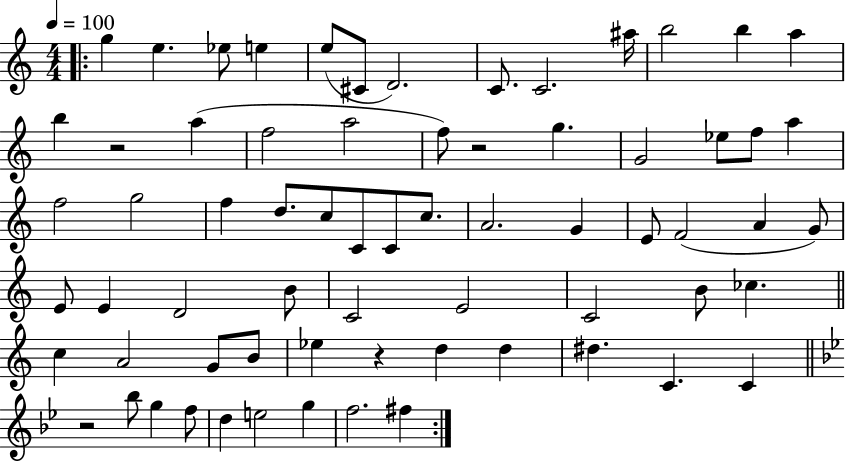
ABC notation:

X:1
T:
M:4/4
L:1/8
Q:1/4=100
K:C
|: g2 e3 _e =e2 | (e ^C D6) | C3/2 C6 ^a/2 | b4 b2 a2 |
b2 z4 (a2 | f4 a4 | f) z4 g3 | G4 _e f a2 |
f4 g4 | f2 d3/2 c C C c3/2 | A6 G2 | E (F4 A2 G) |
E E2 D4 B | C4 E4 | C4 B _c3 ||
K:Am
c2 A4 G B | _e2 z2 d2 d2 | ^d3 C3 C2 ||
K:Bb
z4 b g2 f | d2 =e4 g2 | f6 ^f2 :|